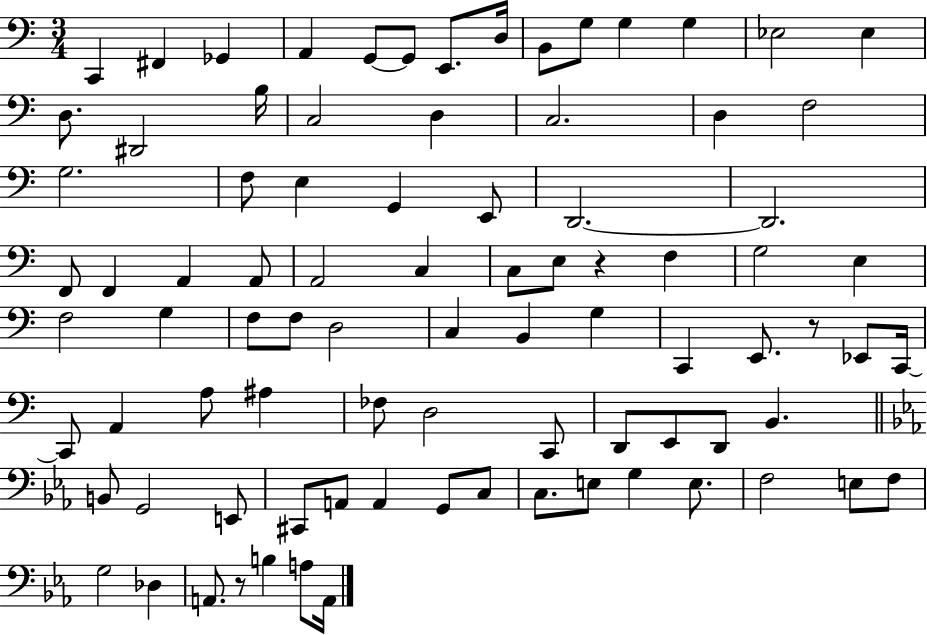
{
  \clef bass
  \numericTimeSignature
  \time 3/4
  \key c \major
  c,4 fis,4 ges,4 | a,4 g,8~ g,8 e,8. d16 | b,8 g8 g4 g4 | ees2 ees4 | \break d8. dis,2 b16 | c2 d4 | c2. | d4 f2 | \break g2. | f8 e4 g,4 e,8 | d,2.~ | d,2. | \break f,8 f,4 a,4 a,8 | a,2 c4 | c8 e8 r4 f4 | g2 e4 | \break f2 g4 | f8 f8 d2 | c4 b,4 g4 | c,4 e,8. r8 ees,8 c,16~ | \break c,8 a,4 a8 ais4 | fes8 d2 c,8 | d,8 e,8 d,8 b,4. | \bar "||" \break \key ees \major b,8 g,2 e,8 | cis,8 a,8 a,4 g,8 c8 | c8. e8 g4 e8. | f2 e8 f8 | \break g2 des4 | a,8. r8 b4 a8 a,16 | \bar "|."
}